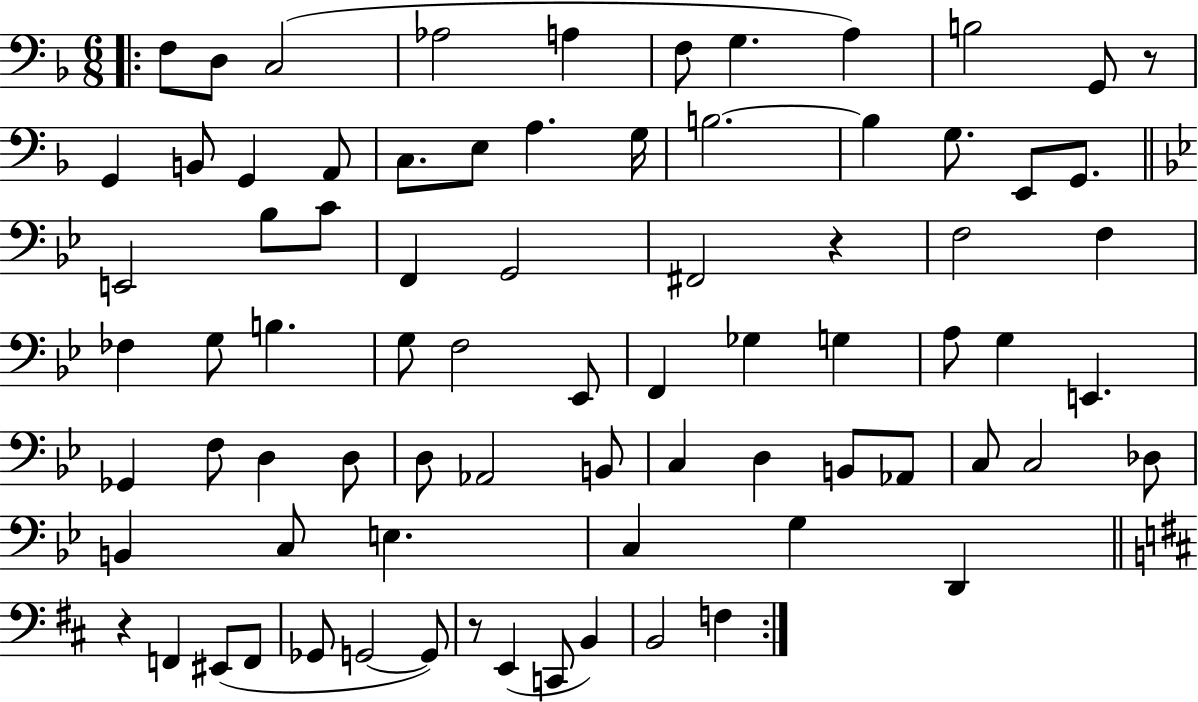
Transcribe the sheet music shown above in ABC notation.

X:1
T:
M:6/8
L:1/8
K:F clef=bass
|: F, D, (C,4 | _A,4 =A,2 | F, G,3 A,2) | =B,4 G,, z |
G,,2 =B,, G,,2 A,, | C,3/2 E, A,3 G,/2 | =B,6- | =B,2 G,3/2 E,, G,,3/2 ||
K:Bb clef=bass
=E,,4 B, C | F,,2 G,,4 | ^F,,4 z2 | F,4 F,2 |
_F,2 G, =B,3 | G, F,4 E,, | F,,2 _G,2 =G,2 | A, G,2 =E,,3 |
_G,,2 F, D,2 D, | D, _A,,4 =B,, | C,2 D,2 =B,, _A,, | C, C,4 _D, |
=B,,2 C, =E,3 | C,2 G,2 D,,2 ||
K:Bm clef=bass
z2 =F,,2 (^E,, =F,, | _G,, =G,,4- =G,,) | z (E,,2 =C,, B,,2) | B,,4 =F,2 :|